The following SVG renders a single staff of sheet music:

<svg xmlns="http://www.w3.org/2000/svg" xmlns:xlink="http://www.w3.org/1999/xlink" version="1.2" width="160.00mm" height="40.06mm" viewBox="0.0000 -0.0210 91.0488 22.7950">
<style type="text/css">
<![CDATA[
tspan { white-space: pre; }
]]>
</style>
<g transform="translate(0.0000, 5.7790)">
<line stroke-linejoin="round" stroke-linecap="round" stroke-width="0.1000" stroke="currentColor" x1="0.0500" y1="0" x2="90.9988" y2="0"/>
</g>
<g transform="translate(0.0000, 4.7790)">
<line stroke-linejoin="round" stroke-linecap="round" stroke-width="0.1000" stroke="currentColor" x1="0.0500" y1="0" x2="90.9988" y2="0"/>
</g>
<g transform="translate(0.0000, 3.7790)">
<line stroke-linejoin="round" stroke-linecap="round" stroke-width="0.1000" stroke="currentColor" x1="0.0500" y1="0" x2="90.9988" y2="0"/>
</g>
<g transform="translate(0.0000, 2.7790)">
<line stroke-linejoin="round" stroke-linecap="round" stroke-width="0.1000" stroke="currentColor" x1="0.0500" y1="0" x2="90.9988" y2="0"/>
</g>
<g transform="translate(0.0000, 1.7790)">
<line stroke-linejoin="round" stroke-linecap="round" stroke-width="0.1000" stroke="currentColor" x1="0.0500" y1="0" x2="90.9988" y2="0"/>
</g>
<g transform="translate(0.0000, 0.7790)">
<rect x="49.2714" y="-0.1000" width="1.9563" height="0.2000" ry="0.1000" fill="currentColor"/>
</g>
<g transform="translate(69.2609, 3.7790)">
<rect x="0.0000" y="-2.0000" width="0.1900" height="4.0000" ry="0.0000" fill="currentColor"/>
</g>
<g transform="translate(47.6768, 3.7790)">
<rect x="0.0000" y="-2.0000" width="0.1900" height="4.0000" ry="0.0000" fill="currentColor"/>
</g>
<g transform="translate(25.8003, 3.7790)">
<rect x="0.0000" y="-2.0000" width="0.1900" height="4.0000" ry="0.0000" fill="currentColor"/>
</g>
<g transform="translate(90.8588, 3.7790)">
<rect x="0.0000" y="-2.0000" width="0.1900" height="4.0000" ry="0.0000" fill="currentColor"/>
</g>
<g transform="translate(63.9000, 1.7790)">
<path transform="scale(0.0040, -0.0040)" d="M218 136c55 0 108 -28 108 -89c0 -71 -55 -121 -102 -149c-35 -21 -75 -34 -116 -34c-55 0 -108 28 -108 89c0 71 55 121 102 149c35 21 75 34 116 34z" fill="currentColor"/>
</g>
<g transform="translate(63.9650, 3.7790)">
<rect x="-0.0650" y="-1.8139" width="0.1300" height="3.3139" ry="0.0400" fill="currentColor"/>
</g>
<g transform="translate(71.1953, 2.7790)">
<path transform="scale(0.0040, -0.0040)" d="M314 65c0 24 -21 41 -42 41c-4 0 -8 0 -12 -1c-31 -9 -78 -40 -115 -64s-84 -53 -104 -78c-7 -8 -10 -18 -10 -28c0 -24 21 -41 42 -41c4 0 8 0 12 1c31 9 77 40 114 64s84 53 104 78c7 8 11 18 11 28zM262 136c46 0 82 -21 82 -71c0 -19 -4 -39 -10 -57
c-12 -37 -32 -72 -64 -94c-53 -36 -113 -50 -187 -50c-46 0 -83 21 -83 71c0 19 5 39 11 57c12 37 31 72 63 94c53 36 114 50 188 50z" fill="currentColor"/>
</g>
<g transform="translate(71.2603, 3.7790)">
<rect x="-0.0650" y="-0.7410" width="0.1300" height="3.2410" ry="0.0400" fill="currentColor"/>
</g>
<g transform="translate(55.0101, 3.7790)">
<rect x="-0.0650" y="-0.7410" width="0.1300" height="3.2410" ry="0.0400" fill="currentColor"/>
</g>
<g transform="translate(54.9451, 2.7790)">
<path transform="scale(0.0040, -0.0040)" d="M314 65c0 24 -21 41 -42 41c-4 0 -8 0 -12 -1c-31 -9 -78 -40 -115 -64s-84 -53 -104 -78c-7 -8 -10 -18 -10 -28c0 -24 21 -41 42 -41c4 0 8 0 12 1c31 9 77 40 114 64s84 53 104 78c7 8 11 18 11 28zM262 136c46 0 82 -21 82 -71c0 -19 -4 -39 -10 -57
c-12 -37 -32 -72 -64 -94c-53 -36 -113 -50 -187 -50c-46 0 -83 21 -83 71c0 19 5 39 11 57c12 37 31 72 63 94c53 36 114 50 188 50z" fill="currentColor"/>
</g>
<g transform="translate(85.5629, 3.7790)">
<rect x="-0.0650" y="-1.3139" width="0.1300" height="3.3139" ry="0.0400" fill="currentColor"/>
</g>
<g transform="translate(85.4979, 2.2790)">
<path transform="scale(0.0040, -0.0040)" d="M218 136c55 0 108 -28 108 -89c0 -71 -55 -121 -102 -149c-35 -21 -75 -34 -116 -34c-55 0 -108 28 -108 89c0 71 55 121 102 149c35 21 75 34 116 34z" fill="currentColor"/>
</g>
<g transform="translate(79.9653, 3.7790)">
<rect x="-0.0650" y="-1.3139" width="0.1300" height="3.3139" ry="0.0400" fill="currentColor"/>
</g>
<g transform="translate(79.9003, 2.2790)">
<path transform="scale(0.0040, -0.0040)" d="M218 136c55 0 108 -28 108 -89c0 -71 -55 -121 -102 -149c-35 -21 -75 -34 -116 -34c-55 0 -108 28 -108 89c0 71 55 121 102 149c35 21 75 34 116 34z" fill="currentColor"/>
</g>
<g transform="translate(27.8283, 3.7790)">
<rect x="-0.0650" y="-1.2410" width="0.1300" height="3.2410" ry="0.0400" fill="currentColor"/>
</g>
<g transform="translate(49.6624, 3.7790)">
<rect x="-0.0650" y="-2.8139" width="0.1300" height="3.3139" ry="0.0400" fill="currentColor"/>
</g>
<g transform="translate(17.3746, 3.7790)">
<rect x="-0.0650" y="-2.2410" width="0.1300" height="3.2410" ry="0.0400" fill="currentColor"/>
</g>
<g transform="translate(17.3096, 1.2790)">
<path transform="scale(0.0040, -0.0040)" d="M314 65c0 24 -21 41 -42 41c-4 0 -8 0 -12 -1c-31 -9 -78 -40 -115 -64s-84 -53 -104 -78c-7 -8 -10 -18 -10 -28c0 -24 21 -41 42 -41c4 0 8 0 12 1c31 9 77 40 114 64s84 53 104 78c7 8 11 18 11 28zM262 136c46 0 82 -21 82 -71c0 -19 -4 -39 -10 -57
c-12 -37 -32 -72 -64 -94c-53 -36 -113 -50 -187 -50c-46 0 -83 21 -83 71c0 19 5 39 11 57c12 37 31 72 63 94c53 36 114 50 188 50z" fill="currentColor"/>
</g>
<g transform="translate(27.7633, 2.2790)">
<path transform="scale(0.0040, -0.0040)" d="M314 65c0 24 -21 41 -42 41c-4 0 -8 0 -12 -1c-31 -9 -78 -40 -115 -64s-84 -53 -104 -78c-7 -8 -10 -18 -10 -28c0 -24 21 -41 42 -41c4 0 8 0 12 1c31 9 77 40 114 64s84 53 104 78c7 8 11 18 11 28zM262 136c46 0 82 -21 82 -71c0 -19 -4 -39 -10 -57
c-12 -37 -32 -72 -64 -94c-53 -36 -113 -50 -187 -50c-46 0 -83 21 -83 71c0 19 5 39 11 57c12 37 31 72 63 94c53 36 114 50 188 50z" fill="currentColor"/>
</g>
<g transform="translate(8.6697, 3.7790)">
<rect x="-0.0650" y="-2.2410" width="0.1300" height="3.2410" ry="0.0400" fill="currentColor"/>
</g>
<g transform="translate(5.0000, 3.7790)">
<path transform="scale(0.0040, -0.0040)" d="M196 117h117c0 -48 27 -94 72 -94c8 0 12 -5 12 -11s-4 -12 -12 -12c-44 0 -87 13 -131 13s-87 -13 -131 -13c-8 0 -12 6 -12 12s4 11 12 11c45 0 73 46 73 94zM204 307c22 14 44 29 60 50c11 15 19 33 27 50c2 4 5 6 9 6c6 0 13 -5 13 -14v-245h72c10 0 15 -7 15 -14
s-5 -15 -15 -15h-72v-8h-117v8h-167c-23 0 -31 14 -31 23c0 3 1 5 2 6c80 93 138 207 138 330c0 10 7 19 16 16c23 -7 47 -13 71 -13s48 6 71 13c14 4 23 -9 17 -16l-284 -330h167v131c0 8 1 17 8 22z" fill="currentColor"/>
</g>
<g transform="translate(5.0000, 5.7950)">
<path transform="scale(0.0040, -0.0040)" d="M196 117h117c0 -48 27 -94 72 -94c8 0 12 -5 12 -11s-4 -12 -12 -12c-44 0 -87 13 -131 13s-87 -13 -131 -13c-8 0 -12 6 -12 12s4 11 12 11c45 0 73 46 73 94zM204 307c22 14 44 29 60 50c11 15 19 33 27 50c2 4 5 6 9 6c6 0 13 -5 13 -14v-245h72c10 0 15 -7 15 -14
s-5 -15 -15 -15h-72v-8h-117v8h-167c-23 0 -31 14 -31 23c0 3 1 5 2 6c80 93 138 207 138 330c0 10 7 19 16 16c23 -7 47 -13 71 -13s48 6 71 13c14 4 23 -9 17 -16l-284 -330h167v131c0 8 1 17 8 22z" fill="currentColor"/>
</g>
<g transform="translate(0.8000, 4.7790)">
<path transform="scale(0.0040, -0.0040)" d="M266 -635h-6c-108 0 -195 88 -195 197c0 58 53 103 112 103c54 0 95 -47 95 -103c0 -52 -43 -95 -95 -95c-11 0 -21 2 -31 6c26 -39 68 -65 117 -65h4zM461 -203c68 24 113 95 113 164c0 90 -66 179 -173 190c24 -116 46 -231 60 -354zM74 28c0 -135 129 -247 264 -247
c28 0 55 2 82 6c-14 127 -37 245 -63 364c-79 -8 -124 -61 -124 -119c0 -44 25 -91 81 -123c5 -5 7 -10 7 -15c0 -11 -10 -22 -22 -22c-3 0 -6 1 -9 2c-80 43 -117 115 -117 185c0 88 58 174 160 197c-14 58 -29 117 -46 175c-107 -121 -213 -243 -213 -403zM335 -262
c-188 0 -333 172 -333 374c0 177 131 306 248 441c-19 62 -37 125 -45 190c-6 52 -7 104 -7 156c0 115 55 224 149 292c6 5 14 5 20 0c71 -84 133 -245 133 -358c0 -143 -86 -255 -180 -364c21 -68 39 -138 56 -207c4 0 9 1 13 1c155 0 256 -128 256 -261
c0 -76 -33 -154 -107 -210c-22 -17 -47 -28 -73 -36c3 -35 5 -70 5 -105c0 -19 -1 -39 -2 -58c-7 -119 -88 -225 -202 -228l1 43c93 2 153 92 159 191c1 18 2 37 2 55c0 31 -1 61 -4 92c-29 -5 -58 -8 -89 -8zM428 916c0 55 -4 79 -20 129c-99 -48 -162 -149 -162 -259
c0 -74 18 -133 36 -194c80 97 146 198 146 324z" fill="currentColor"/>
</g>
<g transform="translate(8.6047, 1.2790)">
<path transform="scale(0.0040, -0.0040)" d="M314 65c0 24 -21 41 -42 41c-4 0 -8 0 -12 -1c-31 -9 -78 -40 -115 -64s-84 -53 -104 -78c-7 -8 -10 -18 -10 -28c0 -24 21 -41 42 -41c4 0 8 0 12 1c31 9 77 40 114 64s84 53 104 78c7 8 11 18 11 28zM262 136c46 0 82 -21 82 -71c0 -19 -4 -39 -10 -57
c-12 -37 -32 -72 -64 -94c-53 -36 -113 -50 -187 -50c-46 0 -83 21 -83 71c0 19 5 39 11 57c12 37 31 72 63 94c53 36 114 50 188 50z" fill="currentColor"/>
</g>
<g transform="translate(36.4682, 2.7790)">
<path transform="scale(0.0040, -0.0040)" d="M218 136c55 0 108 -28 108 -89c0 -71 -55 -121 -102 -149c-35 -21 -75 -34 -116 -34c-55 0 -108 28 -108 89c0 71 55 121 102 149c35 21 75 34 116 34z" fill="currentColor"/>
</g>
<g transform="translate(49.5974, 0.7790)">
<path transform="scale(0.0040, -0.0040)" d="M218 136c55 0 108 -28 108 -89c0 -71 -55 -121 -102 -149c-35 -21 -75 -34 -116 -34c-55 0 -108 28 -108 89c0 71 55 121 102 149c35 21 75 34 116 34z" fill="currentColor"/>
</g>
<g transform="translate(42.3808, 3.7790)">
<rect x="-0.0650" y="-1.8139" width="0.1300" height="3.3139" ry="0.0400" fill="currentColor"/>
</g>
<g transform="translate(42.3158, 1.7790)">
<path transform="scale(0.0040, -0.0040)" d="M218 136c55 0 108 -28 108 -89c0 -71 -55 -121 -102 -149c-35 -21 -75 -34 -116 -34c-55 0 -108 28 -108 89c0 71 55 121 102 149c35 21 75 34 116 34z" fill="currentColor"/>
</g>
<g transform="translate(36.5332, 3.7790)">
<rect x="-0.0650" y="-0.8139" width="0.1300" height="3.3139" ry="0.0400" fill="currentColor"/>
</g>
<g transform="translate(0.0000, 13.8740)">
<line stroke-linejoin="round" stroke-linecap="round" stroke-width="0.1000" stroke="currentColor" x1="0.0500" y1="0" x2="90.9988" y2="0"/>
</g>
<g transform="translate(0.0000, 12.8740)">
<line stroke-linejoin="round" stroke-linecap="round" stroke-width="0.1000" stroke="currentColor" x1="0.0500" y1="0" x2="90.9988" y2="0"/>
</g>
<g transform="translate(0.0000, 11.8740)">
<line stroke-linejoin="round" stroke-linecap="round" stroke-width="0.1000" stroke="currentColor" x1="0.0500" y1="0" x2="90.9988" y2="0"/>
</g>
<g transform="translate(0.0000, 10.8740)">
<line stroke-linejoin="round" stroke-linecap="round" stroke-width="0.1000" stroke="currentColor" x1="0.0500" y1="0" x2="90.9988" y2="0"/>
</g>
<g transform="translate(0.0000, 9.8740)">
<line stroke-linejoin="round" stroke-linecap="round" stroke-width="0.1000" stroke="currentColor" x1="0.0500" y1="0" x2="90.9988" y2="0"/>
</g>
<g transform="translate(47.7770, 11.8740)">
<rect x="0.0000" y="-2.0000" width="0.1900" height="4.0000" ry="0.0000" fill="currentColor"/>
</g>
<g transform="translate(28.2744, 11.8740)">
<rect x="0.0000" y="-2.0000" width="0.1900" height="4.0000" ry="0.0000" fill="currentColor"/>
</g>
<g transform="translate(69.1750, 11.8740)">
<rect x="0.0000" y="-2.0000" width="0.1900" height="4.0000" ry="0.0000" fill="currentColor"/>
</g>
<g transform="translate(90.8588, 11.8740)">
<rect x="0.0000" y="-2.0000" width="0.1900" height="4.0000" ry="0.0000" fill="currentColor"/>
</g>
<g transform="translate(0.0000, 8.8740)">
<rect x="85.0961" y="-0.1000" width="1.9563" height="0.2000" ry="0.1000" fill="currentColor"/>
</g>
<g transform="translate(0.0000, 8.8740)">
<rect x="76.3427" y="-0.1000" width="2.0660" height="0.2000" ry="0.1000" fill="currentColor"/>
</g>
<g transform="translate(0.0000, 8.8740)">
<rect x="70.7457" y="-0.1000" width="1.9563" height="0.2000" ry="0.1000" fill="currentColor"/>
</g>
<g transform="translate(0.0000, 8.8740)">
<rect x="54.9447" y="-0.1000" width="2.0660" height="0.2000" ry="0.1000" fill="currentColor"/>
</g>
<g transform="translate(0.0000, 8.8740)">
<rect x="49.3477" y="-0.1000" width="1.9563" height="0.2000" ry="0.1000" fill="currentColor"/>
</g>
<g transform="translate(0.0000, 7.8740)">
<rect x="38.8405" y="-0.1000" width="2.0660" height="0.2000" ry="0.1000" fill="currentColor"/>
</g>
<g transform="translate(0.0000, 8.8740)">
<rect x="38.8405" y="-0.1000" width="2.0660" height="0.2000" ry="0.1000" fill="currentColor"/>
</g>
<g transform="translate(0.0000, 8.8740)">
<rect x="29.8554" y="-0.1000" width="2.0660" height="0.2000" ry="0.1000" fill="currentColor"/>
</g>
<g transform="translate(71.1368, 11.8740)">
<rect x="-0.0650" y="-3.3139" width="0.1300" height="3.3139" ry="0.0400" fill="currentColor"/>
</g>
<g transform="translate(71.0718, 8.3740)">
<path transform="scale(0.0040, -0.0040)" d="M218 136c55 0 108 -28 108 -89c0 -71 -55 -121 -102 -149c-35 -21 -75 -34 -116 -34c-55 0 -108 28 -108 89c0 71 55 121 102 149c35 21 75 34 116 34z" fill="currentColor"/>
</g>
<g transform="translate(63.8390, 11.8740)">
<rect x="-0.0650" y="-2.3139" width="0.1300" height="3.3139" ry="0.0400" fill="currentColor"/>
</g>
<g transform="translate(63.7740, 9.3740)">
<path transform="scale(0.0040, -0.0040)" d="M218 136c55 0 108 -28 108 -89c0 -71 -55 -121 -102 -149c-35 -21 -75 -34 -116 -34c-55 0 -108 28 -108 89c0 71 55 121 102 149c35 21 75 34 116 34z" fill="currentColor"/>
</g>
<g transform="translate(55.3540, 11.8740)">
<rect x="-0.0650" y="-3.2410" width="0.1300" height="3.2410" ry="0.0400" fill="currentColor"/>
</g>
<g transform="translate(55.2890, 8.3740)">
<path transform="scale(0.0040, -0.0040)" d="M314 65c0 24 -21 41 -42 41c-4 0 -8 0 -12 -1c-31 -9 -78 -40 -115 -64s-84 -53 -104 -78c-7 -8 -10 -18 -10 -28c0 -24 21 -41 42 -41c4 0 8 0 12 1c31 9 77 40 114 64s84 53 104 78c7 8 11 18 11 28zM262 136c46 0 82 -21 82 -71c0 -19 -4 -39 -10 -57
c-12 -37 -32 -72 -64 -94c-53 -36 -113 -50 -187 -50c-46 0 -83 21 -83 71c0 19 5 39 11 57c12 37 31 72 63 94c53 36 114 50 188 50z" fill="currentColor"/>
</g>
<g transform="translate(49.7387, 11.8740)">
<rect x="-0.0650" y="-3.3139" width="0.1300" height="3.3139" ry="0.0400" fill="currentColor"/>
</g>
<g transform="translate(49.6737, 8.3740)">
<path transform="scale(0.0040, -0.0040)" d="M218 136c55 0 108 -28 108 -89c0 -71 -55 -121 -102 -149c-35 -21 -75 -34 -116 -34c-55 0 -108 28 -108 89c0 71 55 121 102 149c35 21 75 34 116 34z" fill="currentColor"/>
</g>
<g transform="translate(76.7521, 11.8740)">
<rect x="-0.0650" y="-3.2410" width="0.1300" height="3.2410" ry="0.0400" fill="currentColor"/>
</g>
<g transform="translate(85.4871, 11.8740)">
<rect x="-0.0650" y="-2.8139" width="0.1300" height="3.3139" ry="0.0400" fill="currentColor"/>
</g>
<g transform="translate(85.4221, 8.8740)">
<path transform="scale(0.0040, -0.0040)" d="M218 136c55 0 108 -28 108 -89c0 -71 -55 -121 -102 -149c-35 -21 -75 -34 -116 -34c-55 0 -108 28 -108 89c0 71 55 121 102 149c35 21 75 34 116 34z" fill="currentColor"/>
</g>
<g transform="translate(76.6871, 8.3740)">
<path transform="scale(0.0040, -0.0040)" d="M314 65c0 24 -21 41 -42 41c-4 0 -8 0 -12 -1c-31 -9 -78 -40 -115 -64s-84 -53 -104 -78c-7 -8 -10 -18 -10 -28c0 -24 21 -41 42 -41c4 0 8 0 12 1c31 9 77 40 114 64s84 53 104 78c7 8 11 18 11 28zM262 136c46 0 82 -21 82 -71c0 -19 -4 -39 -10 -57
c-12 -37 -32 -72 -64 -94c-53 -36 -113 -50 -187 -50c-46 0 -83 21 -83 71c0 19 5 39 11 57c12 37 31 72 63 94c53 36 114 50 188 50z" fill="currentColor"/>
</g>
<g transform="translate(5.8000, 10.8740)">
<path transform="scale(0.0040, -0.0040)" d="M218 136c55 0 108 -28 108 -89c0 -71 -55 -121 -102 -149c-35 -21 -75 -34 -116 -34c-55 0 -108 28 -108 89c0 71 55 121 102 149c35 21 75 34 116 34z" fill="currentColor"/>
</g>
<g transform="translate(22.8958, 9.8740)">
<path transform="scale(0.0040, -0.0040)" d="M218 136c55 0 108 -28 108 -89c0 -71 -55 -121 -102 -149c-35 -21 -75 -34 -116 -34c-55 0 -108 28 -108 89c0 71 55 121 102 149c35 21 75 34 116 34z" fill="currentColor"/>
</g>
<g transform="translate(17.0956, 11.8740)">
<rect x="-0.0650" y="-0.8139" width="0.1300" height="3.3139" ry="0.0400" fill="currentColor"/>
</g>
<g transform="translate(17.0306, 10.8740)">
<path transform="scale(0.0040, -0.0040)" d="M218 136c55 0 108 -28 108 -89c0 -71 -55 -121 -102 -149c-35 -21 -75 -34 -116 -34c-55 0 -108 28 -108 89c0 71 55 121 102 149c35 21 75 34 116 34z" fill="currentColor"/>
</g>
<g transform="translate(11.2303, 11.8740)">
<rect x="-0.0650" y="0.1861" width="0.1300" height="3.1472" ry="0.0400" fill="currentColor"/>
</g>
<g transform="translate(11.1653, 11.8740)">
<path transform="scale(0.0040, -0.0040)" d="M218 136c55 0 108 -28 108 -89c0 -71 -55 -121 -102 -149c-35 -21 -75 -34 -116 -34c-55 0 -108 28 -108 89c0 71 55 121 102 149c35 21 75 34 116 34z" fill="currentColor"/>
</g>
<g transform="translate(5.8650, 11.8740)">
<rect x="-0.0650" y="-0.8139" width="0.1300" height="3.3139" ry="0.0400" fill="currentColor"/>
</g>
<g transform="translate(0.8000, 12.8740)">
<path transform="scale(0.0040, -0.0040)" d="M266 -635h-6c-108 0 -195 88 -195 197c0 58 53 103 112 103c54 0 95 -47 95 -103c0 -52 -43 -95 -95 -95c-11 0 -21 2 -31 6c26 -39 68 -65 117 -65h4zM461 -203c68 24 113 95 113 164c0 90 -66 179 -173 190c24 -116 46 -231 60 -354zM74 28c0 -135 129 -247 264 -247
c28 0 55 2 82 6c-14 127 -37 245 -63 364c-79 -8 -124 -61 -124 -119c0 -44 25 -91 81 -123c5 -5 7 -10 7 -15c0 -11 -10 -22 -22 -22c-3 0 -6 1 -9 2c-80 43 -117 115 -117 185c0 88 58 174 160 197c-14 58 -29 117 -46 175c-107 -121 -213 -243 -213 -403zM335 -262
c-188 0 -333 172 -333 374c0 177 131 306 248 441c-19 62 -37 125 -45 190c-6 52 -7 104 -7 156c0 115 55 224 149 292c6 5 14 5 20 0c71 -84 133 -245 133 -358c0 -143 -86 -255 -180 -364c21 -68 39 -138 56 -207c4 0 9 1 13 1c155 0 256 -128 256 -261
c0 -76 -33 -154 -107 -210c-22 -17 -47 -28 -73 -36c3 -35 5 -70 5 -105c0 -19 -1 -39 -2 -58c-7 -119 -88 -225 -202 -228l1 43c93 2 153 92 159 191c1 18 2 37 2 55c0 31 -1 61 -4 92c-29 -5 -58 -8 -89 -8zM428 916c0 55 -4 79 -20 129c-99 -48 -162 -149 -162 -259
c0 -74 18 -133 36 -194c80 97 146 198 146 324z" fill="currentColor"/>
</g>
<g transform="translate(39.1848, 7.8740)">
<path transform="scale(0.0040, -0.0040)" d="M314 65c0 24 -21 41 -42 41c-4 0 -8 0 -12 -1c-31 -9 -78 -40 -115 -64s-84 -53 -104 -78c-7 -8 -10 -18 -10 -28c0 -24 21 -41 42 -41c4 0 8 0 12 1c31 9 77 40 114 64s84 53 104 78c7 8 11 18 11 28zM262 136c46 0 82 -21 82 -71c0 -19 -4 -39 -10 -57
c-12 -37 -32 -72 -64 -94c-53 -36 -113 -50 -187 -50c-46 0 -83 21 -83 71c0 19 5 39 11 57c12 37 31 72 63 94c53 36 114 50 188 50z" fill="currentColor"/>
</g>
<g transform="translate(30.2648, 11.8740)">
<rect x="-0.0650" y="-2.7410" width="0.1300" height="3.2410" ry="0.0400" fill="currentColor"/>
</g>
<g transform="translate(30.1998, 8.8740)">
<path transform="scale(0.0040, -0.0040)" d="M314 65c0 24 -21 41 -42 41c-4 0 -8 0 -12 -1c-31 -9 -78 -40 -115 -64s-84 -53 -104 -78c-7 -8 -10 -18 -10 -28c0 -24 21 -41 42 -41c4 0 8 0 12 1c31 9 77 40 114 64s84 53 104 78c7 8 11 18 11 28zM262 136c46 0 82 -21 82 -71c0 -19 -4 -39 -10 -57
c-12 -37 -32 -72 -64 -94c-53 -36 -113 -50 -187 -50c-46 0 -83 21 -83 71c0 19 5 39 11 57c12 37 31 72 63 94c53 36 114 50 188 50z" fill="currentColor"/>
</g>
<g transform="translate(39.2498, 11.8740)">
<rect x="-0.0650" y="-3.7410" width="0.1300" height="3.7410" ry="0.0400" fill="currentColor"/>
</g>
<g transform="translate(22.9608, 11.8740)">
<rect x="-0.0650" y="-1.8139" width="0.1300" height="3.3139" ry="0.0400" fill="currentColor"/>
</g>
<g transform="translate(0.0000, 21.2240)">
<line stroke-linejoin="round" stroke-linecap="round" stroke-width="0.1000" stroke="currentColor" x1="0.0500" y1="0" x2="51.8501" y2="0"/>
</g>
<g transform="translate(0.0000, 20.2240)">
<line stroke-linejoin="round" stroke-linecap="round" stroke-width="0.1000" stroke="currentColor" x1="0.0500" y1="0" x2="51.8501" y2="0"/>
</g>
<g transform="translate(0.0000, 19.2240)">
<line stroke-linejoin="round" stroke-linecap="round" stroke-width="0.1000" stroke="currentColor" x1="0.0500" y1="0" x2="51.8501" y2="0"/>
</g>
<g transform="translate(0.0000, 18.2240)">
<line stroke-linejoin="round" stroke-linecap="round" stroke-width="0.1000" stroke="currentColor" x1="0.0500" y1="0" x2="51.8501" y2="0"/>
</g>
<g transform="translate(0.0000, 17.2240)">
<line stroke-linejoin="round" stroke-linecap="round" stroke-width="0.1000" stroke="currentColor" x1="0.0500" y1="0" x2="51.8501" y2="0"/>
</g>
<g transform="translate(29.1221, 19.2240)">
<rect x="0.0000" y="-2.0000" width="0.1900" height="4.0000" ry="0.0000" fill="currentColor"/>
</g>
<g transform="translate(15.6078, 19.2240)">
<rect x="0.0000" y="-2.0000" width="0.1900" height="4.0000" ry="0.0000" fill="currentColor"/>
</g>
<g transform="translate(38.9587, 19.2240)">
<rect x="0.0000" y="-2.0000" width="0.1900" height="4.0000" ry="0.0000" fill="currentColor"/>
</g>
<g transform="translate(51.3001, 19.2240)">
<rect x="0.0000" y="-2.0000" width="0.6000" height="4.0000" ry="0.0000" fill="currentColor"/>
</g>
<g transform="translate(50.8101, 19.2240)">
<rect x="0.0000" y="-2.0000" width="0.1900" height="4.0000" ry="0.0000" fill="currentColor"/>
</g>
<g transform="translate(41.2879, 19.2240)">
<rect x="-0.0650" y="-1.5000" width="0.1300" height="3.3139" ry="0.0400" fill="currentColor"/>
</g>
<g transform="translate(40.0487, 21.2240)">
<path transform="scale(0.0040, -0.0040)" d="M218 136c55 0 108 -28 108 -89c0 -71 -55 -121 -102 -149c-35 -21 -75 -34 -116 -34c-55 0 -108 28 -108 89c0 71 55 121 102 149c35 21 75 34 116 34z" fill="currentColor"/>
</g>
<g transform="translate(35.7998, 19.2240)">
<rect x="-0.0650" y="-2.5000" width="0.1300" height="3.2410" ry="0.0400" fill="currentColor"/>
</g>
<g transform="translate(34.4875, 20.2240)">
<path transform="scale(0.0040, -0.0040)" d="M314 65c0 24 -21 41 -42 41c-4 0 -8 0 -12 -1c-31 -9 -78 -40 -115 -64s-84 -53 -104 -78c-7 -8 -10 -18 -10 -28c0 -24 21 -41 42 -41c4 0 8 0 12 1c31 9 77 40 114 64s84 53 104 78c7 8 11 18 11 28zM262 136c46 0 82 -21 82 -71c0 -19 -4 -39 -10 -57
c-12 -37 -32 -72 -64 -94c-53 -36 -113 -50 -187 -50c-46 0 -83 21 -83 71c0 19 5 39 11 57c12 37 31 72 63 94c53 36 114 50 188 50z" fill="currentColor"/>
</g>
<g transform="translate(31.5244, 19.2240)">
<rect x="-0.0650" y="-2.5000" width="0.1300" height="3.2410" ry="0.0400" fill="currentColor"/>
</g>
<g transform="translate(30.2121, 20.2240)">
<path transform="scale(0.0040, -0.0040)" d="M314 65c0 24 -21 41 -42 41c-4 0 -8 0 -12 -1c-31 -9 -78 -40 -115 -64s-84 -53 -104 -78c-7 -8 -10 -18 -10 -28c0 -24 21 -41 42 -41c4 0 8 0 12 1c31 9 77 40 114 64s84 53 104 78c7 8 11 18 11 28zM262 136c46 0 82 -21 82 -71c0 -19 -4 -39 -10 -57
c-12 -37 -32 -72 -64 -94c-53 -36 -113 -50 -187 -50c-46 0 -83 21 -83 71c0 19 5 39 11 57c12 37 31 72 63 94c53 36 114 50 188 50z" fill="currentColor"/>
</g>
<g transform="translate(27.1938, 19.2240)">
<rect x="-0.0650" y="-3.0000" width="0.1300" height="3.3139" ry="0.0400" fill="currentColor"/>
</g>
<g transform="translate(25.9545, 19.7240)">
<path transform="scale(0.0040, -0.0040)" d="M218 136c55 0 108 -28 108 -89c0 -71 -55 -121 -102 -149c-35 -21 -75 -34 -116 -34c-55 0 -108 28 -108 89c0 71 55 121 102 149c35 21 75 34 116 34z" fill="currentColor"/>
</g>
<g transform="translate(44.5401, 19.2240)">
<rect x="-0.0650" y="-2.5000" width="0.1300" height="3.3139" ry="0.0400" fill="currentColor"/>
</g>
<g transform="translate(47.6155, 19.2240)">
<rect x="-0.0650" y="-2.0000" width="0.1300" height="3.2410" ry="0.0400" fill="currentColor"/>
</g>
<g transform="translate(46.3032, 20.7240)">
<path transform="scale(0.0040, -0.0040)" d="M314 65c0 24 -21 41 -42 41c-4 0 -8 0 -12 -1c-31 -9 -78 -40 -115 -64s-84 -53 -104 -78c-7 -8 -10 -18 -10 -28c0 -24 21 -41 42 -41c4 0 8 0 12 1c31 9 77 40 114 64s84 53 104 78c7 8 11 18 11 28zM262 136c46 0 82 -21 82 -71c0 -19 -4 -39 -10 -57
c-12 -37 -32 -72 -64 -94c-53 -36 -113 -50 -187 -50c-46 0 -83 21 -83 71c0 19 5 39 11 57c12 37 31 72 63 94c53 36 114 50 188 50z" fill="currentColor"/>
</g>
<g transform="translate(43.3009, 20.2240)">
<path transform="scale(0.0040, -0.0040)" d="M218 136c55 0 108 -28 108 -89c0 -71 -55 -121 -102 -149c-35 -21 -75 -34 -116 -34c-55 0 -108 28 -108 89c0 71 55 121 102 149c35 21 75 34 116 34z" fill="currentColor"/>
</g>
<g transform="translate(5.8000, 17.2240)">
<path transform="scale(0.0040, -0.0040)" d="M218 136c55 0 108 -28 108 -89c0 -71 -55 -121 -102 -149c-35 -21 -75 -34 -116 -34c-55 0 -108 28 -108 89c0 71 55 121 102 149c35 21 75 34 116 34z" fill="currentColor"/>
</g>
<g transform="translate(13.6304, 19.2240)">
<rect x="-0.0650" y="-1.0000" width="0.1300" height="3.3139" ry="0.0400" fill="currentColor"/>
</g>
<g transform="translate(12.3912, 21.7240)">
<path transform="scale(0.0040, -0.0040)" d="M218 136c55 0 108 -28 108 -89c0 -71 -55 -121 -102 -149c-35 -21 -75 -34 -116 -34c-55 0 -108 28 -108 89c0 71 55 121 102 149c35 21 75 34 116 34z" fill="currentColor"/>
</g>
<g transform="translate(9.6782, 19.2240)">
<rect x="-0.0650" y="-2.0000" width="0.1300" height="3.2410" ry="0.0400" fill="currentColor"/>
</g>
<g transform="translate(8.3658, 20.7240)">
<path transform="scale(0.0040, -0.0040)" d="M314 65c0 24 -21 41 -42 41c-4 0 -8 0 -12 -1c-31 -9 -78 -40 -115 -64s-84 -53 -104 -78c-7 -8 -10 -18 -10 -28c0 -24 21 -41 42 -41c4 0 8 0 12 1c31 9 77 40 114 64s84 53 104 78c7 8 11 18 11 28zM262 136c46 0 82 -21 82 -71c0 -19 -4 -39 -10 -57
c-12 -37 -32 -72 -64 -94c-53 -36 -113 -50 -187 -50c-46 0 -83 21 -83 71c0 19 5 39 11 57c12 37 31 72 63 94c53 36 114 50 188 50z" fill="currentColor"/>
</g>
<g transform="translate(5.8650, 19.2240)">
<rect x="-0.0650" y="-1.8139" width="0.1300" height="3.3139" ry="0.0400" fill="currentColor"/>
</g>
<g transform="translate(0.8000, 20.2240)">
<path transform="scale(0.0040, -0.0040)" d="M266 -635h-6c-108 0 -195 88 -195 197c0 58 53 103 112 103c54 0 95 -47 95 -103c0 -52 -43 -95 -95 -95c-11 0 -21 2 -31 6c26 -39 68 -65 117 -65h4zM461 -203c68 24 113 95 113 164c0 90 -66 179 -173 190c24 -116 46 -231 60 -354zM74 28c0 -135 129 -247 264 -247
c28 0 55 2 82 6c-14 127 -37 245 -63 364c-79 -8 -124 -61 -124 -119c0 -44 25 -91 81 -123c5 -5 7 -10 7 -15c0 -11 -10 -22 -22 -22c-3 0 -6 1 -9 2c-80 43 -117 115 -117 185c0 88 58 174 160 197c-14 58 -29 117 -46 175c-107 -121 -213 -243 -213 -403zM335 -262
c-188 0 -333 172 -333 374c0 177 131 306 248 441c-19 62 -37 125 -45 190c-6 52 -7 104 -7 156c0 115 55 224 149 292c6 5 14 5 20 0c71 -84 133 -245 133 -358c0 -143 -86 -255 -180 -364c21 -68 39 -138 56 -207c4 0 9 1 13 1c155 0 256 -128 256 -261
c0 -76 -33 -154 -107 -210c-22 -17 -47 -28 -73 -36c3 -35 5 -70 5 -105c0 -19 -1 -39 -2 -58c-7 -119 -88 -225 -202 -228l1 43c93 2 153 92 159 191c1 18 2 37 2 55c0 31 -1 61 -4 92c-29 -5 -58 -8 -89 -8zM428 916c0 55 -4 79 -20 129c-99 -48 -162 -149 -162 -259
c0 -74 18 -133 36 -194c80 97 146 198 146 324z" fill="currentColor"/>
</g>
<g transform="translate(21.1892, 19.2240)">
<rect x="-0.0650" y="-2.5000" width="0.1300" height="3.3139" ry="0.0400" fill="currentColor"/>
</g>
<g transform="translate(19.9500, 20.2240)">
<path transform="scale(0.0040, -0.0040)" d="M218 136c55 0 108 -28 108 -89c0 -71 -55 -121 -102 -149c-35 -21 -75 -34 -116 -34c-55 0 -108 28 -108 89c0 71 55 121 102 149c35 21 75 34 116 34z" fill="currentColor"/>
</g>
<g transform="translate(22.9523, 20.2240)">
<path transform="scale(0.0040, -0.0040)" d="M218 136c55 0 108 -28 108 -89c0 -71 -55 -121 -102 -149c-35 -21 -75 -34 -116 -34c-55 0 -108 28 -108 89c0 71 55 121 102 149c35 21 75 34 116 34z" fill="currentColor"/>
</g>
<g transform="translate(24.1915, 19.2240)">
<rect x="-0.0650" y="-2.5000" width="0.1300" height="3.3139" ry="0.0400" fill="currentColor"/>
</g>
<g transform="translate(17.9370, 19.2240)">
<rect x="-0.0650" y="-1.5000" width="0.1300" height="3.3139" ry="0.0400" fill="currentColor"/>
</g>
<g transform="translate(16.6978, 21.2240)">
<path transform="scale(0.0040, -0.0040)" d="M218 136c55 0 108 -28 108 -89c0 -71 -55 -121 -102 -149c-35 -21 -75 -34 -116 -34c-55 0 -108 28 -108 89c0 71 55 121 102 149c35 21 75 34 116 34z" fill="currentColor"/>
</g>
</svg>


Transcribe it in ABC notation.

X:1
T:
M:4/4
L:1/8
K:C
g4 g4 | e4 d2 f2 | a2 d4 f2 | d4 e2 e2 |
d2 B2 d2 f2 | a4 c'4 | b2 b4 g2 | b2 b4 a2 |
f2 F4 D2 | E2 G2 G2 A2 | G4 G4 | E2 G2 F4 |]